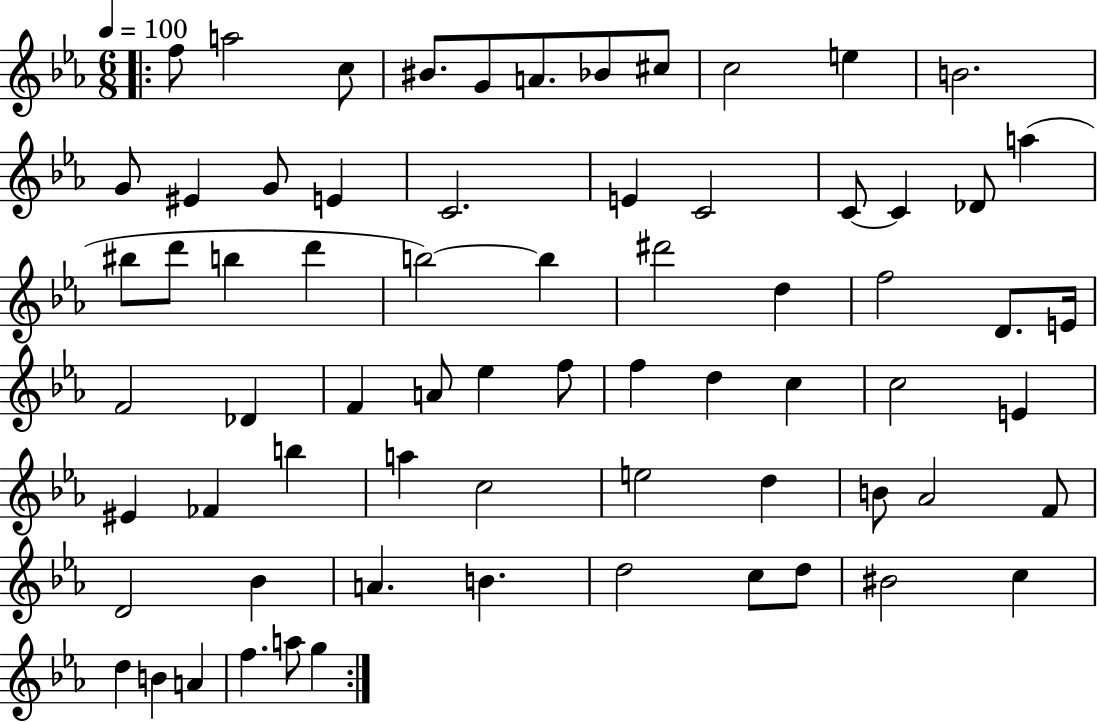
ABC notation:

X:1
T:
M:6/8
L:1/8
Q:1/4=100
K:Eb
|: f =a4 c | ^B3/2 G =A3/2 _B ^c | c4 =e2 | =B6 |
G ^E2 G =E2 | C6 | =E2 C4 | C- C2 _D (=a2 |
^b d' =b2 d'2 | =b4-) =b2 | ^d'4 =d2 | f4 D3/2 =E/2 |
F4 _D2 | F2 =A e2 f | f2 d2 c2 | c4 =E2 |
^E2 _F2 =b2 | =a2 c4 | =e4 d2 | =B A4 F |
D4 B2 | =A3 =B3 | d4 c d | ^B4 c2 |
d2 =B2 =A2 | f3 =a g2 :|